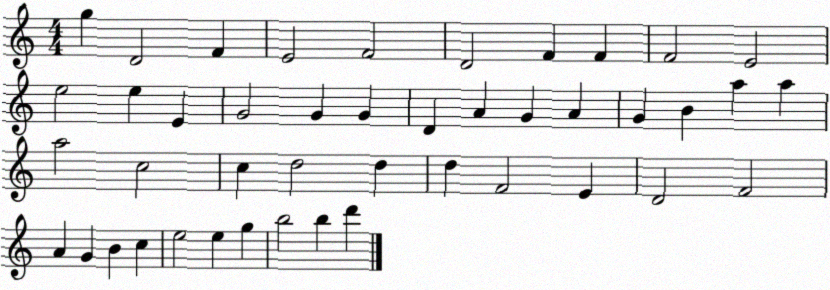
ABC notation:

X:1
T:
M:4/4
L:1/8
K:C
g2 D4 F2 | E4 F4 | D4 F2 F2 | F4 E4 |
e4 e2 E2 | G4 G2 G2 | D2 A2 G2 A2 | G2 B2 a2 a2 |
a4 c4 | c2 d4 d2 | d2 F4 E2 | D4 F4 |
A2 G2 B2 c2 | e4 e2 g2 | b4 b2 d'2 |]